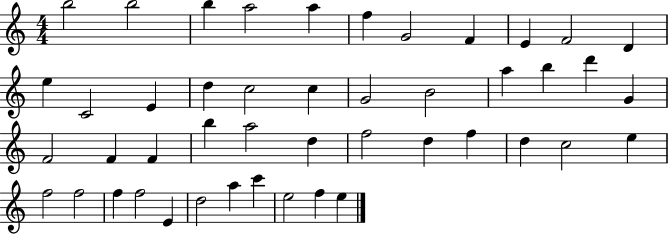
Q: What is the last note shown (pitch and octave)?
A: E5